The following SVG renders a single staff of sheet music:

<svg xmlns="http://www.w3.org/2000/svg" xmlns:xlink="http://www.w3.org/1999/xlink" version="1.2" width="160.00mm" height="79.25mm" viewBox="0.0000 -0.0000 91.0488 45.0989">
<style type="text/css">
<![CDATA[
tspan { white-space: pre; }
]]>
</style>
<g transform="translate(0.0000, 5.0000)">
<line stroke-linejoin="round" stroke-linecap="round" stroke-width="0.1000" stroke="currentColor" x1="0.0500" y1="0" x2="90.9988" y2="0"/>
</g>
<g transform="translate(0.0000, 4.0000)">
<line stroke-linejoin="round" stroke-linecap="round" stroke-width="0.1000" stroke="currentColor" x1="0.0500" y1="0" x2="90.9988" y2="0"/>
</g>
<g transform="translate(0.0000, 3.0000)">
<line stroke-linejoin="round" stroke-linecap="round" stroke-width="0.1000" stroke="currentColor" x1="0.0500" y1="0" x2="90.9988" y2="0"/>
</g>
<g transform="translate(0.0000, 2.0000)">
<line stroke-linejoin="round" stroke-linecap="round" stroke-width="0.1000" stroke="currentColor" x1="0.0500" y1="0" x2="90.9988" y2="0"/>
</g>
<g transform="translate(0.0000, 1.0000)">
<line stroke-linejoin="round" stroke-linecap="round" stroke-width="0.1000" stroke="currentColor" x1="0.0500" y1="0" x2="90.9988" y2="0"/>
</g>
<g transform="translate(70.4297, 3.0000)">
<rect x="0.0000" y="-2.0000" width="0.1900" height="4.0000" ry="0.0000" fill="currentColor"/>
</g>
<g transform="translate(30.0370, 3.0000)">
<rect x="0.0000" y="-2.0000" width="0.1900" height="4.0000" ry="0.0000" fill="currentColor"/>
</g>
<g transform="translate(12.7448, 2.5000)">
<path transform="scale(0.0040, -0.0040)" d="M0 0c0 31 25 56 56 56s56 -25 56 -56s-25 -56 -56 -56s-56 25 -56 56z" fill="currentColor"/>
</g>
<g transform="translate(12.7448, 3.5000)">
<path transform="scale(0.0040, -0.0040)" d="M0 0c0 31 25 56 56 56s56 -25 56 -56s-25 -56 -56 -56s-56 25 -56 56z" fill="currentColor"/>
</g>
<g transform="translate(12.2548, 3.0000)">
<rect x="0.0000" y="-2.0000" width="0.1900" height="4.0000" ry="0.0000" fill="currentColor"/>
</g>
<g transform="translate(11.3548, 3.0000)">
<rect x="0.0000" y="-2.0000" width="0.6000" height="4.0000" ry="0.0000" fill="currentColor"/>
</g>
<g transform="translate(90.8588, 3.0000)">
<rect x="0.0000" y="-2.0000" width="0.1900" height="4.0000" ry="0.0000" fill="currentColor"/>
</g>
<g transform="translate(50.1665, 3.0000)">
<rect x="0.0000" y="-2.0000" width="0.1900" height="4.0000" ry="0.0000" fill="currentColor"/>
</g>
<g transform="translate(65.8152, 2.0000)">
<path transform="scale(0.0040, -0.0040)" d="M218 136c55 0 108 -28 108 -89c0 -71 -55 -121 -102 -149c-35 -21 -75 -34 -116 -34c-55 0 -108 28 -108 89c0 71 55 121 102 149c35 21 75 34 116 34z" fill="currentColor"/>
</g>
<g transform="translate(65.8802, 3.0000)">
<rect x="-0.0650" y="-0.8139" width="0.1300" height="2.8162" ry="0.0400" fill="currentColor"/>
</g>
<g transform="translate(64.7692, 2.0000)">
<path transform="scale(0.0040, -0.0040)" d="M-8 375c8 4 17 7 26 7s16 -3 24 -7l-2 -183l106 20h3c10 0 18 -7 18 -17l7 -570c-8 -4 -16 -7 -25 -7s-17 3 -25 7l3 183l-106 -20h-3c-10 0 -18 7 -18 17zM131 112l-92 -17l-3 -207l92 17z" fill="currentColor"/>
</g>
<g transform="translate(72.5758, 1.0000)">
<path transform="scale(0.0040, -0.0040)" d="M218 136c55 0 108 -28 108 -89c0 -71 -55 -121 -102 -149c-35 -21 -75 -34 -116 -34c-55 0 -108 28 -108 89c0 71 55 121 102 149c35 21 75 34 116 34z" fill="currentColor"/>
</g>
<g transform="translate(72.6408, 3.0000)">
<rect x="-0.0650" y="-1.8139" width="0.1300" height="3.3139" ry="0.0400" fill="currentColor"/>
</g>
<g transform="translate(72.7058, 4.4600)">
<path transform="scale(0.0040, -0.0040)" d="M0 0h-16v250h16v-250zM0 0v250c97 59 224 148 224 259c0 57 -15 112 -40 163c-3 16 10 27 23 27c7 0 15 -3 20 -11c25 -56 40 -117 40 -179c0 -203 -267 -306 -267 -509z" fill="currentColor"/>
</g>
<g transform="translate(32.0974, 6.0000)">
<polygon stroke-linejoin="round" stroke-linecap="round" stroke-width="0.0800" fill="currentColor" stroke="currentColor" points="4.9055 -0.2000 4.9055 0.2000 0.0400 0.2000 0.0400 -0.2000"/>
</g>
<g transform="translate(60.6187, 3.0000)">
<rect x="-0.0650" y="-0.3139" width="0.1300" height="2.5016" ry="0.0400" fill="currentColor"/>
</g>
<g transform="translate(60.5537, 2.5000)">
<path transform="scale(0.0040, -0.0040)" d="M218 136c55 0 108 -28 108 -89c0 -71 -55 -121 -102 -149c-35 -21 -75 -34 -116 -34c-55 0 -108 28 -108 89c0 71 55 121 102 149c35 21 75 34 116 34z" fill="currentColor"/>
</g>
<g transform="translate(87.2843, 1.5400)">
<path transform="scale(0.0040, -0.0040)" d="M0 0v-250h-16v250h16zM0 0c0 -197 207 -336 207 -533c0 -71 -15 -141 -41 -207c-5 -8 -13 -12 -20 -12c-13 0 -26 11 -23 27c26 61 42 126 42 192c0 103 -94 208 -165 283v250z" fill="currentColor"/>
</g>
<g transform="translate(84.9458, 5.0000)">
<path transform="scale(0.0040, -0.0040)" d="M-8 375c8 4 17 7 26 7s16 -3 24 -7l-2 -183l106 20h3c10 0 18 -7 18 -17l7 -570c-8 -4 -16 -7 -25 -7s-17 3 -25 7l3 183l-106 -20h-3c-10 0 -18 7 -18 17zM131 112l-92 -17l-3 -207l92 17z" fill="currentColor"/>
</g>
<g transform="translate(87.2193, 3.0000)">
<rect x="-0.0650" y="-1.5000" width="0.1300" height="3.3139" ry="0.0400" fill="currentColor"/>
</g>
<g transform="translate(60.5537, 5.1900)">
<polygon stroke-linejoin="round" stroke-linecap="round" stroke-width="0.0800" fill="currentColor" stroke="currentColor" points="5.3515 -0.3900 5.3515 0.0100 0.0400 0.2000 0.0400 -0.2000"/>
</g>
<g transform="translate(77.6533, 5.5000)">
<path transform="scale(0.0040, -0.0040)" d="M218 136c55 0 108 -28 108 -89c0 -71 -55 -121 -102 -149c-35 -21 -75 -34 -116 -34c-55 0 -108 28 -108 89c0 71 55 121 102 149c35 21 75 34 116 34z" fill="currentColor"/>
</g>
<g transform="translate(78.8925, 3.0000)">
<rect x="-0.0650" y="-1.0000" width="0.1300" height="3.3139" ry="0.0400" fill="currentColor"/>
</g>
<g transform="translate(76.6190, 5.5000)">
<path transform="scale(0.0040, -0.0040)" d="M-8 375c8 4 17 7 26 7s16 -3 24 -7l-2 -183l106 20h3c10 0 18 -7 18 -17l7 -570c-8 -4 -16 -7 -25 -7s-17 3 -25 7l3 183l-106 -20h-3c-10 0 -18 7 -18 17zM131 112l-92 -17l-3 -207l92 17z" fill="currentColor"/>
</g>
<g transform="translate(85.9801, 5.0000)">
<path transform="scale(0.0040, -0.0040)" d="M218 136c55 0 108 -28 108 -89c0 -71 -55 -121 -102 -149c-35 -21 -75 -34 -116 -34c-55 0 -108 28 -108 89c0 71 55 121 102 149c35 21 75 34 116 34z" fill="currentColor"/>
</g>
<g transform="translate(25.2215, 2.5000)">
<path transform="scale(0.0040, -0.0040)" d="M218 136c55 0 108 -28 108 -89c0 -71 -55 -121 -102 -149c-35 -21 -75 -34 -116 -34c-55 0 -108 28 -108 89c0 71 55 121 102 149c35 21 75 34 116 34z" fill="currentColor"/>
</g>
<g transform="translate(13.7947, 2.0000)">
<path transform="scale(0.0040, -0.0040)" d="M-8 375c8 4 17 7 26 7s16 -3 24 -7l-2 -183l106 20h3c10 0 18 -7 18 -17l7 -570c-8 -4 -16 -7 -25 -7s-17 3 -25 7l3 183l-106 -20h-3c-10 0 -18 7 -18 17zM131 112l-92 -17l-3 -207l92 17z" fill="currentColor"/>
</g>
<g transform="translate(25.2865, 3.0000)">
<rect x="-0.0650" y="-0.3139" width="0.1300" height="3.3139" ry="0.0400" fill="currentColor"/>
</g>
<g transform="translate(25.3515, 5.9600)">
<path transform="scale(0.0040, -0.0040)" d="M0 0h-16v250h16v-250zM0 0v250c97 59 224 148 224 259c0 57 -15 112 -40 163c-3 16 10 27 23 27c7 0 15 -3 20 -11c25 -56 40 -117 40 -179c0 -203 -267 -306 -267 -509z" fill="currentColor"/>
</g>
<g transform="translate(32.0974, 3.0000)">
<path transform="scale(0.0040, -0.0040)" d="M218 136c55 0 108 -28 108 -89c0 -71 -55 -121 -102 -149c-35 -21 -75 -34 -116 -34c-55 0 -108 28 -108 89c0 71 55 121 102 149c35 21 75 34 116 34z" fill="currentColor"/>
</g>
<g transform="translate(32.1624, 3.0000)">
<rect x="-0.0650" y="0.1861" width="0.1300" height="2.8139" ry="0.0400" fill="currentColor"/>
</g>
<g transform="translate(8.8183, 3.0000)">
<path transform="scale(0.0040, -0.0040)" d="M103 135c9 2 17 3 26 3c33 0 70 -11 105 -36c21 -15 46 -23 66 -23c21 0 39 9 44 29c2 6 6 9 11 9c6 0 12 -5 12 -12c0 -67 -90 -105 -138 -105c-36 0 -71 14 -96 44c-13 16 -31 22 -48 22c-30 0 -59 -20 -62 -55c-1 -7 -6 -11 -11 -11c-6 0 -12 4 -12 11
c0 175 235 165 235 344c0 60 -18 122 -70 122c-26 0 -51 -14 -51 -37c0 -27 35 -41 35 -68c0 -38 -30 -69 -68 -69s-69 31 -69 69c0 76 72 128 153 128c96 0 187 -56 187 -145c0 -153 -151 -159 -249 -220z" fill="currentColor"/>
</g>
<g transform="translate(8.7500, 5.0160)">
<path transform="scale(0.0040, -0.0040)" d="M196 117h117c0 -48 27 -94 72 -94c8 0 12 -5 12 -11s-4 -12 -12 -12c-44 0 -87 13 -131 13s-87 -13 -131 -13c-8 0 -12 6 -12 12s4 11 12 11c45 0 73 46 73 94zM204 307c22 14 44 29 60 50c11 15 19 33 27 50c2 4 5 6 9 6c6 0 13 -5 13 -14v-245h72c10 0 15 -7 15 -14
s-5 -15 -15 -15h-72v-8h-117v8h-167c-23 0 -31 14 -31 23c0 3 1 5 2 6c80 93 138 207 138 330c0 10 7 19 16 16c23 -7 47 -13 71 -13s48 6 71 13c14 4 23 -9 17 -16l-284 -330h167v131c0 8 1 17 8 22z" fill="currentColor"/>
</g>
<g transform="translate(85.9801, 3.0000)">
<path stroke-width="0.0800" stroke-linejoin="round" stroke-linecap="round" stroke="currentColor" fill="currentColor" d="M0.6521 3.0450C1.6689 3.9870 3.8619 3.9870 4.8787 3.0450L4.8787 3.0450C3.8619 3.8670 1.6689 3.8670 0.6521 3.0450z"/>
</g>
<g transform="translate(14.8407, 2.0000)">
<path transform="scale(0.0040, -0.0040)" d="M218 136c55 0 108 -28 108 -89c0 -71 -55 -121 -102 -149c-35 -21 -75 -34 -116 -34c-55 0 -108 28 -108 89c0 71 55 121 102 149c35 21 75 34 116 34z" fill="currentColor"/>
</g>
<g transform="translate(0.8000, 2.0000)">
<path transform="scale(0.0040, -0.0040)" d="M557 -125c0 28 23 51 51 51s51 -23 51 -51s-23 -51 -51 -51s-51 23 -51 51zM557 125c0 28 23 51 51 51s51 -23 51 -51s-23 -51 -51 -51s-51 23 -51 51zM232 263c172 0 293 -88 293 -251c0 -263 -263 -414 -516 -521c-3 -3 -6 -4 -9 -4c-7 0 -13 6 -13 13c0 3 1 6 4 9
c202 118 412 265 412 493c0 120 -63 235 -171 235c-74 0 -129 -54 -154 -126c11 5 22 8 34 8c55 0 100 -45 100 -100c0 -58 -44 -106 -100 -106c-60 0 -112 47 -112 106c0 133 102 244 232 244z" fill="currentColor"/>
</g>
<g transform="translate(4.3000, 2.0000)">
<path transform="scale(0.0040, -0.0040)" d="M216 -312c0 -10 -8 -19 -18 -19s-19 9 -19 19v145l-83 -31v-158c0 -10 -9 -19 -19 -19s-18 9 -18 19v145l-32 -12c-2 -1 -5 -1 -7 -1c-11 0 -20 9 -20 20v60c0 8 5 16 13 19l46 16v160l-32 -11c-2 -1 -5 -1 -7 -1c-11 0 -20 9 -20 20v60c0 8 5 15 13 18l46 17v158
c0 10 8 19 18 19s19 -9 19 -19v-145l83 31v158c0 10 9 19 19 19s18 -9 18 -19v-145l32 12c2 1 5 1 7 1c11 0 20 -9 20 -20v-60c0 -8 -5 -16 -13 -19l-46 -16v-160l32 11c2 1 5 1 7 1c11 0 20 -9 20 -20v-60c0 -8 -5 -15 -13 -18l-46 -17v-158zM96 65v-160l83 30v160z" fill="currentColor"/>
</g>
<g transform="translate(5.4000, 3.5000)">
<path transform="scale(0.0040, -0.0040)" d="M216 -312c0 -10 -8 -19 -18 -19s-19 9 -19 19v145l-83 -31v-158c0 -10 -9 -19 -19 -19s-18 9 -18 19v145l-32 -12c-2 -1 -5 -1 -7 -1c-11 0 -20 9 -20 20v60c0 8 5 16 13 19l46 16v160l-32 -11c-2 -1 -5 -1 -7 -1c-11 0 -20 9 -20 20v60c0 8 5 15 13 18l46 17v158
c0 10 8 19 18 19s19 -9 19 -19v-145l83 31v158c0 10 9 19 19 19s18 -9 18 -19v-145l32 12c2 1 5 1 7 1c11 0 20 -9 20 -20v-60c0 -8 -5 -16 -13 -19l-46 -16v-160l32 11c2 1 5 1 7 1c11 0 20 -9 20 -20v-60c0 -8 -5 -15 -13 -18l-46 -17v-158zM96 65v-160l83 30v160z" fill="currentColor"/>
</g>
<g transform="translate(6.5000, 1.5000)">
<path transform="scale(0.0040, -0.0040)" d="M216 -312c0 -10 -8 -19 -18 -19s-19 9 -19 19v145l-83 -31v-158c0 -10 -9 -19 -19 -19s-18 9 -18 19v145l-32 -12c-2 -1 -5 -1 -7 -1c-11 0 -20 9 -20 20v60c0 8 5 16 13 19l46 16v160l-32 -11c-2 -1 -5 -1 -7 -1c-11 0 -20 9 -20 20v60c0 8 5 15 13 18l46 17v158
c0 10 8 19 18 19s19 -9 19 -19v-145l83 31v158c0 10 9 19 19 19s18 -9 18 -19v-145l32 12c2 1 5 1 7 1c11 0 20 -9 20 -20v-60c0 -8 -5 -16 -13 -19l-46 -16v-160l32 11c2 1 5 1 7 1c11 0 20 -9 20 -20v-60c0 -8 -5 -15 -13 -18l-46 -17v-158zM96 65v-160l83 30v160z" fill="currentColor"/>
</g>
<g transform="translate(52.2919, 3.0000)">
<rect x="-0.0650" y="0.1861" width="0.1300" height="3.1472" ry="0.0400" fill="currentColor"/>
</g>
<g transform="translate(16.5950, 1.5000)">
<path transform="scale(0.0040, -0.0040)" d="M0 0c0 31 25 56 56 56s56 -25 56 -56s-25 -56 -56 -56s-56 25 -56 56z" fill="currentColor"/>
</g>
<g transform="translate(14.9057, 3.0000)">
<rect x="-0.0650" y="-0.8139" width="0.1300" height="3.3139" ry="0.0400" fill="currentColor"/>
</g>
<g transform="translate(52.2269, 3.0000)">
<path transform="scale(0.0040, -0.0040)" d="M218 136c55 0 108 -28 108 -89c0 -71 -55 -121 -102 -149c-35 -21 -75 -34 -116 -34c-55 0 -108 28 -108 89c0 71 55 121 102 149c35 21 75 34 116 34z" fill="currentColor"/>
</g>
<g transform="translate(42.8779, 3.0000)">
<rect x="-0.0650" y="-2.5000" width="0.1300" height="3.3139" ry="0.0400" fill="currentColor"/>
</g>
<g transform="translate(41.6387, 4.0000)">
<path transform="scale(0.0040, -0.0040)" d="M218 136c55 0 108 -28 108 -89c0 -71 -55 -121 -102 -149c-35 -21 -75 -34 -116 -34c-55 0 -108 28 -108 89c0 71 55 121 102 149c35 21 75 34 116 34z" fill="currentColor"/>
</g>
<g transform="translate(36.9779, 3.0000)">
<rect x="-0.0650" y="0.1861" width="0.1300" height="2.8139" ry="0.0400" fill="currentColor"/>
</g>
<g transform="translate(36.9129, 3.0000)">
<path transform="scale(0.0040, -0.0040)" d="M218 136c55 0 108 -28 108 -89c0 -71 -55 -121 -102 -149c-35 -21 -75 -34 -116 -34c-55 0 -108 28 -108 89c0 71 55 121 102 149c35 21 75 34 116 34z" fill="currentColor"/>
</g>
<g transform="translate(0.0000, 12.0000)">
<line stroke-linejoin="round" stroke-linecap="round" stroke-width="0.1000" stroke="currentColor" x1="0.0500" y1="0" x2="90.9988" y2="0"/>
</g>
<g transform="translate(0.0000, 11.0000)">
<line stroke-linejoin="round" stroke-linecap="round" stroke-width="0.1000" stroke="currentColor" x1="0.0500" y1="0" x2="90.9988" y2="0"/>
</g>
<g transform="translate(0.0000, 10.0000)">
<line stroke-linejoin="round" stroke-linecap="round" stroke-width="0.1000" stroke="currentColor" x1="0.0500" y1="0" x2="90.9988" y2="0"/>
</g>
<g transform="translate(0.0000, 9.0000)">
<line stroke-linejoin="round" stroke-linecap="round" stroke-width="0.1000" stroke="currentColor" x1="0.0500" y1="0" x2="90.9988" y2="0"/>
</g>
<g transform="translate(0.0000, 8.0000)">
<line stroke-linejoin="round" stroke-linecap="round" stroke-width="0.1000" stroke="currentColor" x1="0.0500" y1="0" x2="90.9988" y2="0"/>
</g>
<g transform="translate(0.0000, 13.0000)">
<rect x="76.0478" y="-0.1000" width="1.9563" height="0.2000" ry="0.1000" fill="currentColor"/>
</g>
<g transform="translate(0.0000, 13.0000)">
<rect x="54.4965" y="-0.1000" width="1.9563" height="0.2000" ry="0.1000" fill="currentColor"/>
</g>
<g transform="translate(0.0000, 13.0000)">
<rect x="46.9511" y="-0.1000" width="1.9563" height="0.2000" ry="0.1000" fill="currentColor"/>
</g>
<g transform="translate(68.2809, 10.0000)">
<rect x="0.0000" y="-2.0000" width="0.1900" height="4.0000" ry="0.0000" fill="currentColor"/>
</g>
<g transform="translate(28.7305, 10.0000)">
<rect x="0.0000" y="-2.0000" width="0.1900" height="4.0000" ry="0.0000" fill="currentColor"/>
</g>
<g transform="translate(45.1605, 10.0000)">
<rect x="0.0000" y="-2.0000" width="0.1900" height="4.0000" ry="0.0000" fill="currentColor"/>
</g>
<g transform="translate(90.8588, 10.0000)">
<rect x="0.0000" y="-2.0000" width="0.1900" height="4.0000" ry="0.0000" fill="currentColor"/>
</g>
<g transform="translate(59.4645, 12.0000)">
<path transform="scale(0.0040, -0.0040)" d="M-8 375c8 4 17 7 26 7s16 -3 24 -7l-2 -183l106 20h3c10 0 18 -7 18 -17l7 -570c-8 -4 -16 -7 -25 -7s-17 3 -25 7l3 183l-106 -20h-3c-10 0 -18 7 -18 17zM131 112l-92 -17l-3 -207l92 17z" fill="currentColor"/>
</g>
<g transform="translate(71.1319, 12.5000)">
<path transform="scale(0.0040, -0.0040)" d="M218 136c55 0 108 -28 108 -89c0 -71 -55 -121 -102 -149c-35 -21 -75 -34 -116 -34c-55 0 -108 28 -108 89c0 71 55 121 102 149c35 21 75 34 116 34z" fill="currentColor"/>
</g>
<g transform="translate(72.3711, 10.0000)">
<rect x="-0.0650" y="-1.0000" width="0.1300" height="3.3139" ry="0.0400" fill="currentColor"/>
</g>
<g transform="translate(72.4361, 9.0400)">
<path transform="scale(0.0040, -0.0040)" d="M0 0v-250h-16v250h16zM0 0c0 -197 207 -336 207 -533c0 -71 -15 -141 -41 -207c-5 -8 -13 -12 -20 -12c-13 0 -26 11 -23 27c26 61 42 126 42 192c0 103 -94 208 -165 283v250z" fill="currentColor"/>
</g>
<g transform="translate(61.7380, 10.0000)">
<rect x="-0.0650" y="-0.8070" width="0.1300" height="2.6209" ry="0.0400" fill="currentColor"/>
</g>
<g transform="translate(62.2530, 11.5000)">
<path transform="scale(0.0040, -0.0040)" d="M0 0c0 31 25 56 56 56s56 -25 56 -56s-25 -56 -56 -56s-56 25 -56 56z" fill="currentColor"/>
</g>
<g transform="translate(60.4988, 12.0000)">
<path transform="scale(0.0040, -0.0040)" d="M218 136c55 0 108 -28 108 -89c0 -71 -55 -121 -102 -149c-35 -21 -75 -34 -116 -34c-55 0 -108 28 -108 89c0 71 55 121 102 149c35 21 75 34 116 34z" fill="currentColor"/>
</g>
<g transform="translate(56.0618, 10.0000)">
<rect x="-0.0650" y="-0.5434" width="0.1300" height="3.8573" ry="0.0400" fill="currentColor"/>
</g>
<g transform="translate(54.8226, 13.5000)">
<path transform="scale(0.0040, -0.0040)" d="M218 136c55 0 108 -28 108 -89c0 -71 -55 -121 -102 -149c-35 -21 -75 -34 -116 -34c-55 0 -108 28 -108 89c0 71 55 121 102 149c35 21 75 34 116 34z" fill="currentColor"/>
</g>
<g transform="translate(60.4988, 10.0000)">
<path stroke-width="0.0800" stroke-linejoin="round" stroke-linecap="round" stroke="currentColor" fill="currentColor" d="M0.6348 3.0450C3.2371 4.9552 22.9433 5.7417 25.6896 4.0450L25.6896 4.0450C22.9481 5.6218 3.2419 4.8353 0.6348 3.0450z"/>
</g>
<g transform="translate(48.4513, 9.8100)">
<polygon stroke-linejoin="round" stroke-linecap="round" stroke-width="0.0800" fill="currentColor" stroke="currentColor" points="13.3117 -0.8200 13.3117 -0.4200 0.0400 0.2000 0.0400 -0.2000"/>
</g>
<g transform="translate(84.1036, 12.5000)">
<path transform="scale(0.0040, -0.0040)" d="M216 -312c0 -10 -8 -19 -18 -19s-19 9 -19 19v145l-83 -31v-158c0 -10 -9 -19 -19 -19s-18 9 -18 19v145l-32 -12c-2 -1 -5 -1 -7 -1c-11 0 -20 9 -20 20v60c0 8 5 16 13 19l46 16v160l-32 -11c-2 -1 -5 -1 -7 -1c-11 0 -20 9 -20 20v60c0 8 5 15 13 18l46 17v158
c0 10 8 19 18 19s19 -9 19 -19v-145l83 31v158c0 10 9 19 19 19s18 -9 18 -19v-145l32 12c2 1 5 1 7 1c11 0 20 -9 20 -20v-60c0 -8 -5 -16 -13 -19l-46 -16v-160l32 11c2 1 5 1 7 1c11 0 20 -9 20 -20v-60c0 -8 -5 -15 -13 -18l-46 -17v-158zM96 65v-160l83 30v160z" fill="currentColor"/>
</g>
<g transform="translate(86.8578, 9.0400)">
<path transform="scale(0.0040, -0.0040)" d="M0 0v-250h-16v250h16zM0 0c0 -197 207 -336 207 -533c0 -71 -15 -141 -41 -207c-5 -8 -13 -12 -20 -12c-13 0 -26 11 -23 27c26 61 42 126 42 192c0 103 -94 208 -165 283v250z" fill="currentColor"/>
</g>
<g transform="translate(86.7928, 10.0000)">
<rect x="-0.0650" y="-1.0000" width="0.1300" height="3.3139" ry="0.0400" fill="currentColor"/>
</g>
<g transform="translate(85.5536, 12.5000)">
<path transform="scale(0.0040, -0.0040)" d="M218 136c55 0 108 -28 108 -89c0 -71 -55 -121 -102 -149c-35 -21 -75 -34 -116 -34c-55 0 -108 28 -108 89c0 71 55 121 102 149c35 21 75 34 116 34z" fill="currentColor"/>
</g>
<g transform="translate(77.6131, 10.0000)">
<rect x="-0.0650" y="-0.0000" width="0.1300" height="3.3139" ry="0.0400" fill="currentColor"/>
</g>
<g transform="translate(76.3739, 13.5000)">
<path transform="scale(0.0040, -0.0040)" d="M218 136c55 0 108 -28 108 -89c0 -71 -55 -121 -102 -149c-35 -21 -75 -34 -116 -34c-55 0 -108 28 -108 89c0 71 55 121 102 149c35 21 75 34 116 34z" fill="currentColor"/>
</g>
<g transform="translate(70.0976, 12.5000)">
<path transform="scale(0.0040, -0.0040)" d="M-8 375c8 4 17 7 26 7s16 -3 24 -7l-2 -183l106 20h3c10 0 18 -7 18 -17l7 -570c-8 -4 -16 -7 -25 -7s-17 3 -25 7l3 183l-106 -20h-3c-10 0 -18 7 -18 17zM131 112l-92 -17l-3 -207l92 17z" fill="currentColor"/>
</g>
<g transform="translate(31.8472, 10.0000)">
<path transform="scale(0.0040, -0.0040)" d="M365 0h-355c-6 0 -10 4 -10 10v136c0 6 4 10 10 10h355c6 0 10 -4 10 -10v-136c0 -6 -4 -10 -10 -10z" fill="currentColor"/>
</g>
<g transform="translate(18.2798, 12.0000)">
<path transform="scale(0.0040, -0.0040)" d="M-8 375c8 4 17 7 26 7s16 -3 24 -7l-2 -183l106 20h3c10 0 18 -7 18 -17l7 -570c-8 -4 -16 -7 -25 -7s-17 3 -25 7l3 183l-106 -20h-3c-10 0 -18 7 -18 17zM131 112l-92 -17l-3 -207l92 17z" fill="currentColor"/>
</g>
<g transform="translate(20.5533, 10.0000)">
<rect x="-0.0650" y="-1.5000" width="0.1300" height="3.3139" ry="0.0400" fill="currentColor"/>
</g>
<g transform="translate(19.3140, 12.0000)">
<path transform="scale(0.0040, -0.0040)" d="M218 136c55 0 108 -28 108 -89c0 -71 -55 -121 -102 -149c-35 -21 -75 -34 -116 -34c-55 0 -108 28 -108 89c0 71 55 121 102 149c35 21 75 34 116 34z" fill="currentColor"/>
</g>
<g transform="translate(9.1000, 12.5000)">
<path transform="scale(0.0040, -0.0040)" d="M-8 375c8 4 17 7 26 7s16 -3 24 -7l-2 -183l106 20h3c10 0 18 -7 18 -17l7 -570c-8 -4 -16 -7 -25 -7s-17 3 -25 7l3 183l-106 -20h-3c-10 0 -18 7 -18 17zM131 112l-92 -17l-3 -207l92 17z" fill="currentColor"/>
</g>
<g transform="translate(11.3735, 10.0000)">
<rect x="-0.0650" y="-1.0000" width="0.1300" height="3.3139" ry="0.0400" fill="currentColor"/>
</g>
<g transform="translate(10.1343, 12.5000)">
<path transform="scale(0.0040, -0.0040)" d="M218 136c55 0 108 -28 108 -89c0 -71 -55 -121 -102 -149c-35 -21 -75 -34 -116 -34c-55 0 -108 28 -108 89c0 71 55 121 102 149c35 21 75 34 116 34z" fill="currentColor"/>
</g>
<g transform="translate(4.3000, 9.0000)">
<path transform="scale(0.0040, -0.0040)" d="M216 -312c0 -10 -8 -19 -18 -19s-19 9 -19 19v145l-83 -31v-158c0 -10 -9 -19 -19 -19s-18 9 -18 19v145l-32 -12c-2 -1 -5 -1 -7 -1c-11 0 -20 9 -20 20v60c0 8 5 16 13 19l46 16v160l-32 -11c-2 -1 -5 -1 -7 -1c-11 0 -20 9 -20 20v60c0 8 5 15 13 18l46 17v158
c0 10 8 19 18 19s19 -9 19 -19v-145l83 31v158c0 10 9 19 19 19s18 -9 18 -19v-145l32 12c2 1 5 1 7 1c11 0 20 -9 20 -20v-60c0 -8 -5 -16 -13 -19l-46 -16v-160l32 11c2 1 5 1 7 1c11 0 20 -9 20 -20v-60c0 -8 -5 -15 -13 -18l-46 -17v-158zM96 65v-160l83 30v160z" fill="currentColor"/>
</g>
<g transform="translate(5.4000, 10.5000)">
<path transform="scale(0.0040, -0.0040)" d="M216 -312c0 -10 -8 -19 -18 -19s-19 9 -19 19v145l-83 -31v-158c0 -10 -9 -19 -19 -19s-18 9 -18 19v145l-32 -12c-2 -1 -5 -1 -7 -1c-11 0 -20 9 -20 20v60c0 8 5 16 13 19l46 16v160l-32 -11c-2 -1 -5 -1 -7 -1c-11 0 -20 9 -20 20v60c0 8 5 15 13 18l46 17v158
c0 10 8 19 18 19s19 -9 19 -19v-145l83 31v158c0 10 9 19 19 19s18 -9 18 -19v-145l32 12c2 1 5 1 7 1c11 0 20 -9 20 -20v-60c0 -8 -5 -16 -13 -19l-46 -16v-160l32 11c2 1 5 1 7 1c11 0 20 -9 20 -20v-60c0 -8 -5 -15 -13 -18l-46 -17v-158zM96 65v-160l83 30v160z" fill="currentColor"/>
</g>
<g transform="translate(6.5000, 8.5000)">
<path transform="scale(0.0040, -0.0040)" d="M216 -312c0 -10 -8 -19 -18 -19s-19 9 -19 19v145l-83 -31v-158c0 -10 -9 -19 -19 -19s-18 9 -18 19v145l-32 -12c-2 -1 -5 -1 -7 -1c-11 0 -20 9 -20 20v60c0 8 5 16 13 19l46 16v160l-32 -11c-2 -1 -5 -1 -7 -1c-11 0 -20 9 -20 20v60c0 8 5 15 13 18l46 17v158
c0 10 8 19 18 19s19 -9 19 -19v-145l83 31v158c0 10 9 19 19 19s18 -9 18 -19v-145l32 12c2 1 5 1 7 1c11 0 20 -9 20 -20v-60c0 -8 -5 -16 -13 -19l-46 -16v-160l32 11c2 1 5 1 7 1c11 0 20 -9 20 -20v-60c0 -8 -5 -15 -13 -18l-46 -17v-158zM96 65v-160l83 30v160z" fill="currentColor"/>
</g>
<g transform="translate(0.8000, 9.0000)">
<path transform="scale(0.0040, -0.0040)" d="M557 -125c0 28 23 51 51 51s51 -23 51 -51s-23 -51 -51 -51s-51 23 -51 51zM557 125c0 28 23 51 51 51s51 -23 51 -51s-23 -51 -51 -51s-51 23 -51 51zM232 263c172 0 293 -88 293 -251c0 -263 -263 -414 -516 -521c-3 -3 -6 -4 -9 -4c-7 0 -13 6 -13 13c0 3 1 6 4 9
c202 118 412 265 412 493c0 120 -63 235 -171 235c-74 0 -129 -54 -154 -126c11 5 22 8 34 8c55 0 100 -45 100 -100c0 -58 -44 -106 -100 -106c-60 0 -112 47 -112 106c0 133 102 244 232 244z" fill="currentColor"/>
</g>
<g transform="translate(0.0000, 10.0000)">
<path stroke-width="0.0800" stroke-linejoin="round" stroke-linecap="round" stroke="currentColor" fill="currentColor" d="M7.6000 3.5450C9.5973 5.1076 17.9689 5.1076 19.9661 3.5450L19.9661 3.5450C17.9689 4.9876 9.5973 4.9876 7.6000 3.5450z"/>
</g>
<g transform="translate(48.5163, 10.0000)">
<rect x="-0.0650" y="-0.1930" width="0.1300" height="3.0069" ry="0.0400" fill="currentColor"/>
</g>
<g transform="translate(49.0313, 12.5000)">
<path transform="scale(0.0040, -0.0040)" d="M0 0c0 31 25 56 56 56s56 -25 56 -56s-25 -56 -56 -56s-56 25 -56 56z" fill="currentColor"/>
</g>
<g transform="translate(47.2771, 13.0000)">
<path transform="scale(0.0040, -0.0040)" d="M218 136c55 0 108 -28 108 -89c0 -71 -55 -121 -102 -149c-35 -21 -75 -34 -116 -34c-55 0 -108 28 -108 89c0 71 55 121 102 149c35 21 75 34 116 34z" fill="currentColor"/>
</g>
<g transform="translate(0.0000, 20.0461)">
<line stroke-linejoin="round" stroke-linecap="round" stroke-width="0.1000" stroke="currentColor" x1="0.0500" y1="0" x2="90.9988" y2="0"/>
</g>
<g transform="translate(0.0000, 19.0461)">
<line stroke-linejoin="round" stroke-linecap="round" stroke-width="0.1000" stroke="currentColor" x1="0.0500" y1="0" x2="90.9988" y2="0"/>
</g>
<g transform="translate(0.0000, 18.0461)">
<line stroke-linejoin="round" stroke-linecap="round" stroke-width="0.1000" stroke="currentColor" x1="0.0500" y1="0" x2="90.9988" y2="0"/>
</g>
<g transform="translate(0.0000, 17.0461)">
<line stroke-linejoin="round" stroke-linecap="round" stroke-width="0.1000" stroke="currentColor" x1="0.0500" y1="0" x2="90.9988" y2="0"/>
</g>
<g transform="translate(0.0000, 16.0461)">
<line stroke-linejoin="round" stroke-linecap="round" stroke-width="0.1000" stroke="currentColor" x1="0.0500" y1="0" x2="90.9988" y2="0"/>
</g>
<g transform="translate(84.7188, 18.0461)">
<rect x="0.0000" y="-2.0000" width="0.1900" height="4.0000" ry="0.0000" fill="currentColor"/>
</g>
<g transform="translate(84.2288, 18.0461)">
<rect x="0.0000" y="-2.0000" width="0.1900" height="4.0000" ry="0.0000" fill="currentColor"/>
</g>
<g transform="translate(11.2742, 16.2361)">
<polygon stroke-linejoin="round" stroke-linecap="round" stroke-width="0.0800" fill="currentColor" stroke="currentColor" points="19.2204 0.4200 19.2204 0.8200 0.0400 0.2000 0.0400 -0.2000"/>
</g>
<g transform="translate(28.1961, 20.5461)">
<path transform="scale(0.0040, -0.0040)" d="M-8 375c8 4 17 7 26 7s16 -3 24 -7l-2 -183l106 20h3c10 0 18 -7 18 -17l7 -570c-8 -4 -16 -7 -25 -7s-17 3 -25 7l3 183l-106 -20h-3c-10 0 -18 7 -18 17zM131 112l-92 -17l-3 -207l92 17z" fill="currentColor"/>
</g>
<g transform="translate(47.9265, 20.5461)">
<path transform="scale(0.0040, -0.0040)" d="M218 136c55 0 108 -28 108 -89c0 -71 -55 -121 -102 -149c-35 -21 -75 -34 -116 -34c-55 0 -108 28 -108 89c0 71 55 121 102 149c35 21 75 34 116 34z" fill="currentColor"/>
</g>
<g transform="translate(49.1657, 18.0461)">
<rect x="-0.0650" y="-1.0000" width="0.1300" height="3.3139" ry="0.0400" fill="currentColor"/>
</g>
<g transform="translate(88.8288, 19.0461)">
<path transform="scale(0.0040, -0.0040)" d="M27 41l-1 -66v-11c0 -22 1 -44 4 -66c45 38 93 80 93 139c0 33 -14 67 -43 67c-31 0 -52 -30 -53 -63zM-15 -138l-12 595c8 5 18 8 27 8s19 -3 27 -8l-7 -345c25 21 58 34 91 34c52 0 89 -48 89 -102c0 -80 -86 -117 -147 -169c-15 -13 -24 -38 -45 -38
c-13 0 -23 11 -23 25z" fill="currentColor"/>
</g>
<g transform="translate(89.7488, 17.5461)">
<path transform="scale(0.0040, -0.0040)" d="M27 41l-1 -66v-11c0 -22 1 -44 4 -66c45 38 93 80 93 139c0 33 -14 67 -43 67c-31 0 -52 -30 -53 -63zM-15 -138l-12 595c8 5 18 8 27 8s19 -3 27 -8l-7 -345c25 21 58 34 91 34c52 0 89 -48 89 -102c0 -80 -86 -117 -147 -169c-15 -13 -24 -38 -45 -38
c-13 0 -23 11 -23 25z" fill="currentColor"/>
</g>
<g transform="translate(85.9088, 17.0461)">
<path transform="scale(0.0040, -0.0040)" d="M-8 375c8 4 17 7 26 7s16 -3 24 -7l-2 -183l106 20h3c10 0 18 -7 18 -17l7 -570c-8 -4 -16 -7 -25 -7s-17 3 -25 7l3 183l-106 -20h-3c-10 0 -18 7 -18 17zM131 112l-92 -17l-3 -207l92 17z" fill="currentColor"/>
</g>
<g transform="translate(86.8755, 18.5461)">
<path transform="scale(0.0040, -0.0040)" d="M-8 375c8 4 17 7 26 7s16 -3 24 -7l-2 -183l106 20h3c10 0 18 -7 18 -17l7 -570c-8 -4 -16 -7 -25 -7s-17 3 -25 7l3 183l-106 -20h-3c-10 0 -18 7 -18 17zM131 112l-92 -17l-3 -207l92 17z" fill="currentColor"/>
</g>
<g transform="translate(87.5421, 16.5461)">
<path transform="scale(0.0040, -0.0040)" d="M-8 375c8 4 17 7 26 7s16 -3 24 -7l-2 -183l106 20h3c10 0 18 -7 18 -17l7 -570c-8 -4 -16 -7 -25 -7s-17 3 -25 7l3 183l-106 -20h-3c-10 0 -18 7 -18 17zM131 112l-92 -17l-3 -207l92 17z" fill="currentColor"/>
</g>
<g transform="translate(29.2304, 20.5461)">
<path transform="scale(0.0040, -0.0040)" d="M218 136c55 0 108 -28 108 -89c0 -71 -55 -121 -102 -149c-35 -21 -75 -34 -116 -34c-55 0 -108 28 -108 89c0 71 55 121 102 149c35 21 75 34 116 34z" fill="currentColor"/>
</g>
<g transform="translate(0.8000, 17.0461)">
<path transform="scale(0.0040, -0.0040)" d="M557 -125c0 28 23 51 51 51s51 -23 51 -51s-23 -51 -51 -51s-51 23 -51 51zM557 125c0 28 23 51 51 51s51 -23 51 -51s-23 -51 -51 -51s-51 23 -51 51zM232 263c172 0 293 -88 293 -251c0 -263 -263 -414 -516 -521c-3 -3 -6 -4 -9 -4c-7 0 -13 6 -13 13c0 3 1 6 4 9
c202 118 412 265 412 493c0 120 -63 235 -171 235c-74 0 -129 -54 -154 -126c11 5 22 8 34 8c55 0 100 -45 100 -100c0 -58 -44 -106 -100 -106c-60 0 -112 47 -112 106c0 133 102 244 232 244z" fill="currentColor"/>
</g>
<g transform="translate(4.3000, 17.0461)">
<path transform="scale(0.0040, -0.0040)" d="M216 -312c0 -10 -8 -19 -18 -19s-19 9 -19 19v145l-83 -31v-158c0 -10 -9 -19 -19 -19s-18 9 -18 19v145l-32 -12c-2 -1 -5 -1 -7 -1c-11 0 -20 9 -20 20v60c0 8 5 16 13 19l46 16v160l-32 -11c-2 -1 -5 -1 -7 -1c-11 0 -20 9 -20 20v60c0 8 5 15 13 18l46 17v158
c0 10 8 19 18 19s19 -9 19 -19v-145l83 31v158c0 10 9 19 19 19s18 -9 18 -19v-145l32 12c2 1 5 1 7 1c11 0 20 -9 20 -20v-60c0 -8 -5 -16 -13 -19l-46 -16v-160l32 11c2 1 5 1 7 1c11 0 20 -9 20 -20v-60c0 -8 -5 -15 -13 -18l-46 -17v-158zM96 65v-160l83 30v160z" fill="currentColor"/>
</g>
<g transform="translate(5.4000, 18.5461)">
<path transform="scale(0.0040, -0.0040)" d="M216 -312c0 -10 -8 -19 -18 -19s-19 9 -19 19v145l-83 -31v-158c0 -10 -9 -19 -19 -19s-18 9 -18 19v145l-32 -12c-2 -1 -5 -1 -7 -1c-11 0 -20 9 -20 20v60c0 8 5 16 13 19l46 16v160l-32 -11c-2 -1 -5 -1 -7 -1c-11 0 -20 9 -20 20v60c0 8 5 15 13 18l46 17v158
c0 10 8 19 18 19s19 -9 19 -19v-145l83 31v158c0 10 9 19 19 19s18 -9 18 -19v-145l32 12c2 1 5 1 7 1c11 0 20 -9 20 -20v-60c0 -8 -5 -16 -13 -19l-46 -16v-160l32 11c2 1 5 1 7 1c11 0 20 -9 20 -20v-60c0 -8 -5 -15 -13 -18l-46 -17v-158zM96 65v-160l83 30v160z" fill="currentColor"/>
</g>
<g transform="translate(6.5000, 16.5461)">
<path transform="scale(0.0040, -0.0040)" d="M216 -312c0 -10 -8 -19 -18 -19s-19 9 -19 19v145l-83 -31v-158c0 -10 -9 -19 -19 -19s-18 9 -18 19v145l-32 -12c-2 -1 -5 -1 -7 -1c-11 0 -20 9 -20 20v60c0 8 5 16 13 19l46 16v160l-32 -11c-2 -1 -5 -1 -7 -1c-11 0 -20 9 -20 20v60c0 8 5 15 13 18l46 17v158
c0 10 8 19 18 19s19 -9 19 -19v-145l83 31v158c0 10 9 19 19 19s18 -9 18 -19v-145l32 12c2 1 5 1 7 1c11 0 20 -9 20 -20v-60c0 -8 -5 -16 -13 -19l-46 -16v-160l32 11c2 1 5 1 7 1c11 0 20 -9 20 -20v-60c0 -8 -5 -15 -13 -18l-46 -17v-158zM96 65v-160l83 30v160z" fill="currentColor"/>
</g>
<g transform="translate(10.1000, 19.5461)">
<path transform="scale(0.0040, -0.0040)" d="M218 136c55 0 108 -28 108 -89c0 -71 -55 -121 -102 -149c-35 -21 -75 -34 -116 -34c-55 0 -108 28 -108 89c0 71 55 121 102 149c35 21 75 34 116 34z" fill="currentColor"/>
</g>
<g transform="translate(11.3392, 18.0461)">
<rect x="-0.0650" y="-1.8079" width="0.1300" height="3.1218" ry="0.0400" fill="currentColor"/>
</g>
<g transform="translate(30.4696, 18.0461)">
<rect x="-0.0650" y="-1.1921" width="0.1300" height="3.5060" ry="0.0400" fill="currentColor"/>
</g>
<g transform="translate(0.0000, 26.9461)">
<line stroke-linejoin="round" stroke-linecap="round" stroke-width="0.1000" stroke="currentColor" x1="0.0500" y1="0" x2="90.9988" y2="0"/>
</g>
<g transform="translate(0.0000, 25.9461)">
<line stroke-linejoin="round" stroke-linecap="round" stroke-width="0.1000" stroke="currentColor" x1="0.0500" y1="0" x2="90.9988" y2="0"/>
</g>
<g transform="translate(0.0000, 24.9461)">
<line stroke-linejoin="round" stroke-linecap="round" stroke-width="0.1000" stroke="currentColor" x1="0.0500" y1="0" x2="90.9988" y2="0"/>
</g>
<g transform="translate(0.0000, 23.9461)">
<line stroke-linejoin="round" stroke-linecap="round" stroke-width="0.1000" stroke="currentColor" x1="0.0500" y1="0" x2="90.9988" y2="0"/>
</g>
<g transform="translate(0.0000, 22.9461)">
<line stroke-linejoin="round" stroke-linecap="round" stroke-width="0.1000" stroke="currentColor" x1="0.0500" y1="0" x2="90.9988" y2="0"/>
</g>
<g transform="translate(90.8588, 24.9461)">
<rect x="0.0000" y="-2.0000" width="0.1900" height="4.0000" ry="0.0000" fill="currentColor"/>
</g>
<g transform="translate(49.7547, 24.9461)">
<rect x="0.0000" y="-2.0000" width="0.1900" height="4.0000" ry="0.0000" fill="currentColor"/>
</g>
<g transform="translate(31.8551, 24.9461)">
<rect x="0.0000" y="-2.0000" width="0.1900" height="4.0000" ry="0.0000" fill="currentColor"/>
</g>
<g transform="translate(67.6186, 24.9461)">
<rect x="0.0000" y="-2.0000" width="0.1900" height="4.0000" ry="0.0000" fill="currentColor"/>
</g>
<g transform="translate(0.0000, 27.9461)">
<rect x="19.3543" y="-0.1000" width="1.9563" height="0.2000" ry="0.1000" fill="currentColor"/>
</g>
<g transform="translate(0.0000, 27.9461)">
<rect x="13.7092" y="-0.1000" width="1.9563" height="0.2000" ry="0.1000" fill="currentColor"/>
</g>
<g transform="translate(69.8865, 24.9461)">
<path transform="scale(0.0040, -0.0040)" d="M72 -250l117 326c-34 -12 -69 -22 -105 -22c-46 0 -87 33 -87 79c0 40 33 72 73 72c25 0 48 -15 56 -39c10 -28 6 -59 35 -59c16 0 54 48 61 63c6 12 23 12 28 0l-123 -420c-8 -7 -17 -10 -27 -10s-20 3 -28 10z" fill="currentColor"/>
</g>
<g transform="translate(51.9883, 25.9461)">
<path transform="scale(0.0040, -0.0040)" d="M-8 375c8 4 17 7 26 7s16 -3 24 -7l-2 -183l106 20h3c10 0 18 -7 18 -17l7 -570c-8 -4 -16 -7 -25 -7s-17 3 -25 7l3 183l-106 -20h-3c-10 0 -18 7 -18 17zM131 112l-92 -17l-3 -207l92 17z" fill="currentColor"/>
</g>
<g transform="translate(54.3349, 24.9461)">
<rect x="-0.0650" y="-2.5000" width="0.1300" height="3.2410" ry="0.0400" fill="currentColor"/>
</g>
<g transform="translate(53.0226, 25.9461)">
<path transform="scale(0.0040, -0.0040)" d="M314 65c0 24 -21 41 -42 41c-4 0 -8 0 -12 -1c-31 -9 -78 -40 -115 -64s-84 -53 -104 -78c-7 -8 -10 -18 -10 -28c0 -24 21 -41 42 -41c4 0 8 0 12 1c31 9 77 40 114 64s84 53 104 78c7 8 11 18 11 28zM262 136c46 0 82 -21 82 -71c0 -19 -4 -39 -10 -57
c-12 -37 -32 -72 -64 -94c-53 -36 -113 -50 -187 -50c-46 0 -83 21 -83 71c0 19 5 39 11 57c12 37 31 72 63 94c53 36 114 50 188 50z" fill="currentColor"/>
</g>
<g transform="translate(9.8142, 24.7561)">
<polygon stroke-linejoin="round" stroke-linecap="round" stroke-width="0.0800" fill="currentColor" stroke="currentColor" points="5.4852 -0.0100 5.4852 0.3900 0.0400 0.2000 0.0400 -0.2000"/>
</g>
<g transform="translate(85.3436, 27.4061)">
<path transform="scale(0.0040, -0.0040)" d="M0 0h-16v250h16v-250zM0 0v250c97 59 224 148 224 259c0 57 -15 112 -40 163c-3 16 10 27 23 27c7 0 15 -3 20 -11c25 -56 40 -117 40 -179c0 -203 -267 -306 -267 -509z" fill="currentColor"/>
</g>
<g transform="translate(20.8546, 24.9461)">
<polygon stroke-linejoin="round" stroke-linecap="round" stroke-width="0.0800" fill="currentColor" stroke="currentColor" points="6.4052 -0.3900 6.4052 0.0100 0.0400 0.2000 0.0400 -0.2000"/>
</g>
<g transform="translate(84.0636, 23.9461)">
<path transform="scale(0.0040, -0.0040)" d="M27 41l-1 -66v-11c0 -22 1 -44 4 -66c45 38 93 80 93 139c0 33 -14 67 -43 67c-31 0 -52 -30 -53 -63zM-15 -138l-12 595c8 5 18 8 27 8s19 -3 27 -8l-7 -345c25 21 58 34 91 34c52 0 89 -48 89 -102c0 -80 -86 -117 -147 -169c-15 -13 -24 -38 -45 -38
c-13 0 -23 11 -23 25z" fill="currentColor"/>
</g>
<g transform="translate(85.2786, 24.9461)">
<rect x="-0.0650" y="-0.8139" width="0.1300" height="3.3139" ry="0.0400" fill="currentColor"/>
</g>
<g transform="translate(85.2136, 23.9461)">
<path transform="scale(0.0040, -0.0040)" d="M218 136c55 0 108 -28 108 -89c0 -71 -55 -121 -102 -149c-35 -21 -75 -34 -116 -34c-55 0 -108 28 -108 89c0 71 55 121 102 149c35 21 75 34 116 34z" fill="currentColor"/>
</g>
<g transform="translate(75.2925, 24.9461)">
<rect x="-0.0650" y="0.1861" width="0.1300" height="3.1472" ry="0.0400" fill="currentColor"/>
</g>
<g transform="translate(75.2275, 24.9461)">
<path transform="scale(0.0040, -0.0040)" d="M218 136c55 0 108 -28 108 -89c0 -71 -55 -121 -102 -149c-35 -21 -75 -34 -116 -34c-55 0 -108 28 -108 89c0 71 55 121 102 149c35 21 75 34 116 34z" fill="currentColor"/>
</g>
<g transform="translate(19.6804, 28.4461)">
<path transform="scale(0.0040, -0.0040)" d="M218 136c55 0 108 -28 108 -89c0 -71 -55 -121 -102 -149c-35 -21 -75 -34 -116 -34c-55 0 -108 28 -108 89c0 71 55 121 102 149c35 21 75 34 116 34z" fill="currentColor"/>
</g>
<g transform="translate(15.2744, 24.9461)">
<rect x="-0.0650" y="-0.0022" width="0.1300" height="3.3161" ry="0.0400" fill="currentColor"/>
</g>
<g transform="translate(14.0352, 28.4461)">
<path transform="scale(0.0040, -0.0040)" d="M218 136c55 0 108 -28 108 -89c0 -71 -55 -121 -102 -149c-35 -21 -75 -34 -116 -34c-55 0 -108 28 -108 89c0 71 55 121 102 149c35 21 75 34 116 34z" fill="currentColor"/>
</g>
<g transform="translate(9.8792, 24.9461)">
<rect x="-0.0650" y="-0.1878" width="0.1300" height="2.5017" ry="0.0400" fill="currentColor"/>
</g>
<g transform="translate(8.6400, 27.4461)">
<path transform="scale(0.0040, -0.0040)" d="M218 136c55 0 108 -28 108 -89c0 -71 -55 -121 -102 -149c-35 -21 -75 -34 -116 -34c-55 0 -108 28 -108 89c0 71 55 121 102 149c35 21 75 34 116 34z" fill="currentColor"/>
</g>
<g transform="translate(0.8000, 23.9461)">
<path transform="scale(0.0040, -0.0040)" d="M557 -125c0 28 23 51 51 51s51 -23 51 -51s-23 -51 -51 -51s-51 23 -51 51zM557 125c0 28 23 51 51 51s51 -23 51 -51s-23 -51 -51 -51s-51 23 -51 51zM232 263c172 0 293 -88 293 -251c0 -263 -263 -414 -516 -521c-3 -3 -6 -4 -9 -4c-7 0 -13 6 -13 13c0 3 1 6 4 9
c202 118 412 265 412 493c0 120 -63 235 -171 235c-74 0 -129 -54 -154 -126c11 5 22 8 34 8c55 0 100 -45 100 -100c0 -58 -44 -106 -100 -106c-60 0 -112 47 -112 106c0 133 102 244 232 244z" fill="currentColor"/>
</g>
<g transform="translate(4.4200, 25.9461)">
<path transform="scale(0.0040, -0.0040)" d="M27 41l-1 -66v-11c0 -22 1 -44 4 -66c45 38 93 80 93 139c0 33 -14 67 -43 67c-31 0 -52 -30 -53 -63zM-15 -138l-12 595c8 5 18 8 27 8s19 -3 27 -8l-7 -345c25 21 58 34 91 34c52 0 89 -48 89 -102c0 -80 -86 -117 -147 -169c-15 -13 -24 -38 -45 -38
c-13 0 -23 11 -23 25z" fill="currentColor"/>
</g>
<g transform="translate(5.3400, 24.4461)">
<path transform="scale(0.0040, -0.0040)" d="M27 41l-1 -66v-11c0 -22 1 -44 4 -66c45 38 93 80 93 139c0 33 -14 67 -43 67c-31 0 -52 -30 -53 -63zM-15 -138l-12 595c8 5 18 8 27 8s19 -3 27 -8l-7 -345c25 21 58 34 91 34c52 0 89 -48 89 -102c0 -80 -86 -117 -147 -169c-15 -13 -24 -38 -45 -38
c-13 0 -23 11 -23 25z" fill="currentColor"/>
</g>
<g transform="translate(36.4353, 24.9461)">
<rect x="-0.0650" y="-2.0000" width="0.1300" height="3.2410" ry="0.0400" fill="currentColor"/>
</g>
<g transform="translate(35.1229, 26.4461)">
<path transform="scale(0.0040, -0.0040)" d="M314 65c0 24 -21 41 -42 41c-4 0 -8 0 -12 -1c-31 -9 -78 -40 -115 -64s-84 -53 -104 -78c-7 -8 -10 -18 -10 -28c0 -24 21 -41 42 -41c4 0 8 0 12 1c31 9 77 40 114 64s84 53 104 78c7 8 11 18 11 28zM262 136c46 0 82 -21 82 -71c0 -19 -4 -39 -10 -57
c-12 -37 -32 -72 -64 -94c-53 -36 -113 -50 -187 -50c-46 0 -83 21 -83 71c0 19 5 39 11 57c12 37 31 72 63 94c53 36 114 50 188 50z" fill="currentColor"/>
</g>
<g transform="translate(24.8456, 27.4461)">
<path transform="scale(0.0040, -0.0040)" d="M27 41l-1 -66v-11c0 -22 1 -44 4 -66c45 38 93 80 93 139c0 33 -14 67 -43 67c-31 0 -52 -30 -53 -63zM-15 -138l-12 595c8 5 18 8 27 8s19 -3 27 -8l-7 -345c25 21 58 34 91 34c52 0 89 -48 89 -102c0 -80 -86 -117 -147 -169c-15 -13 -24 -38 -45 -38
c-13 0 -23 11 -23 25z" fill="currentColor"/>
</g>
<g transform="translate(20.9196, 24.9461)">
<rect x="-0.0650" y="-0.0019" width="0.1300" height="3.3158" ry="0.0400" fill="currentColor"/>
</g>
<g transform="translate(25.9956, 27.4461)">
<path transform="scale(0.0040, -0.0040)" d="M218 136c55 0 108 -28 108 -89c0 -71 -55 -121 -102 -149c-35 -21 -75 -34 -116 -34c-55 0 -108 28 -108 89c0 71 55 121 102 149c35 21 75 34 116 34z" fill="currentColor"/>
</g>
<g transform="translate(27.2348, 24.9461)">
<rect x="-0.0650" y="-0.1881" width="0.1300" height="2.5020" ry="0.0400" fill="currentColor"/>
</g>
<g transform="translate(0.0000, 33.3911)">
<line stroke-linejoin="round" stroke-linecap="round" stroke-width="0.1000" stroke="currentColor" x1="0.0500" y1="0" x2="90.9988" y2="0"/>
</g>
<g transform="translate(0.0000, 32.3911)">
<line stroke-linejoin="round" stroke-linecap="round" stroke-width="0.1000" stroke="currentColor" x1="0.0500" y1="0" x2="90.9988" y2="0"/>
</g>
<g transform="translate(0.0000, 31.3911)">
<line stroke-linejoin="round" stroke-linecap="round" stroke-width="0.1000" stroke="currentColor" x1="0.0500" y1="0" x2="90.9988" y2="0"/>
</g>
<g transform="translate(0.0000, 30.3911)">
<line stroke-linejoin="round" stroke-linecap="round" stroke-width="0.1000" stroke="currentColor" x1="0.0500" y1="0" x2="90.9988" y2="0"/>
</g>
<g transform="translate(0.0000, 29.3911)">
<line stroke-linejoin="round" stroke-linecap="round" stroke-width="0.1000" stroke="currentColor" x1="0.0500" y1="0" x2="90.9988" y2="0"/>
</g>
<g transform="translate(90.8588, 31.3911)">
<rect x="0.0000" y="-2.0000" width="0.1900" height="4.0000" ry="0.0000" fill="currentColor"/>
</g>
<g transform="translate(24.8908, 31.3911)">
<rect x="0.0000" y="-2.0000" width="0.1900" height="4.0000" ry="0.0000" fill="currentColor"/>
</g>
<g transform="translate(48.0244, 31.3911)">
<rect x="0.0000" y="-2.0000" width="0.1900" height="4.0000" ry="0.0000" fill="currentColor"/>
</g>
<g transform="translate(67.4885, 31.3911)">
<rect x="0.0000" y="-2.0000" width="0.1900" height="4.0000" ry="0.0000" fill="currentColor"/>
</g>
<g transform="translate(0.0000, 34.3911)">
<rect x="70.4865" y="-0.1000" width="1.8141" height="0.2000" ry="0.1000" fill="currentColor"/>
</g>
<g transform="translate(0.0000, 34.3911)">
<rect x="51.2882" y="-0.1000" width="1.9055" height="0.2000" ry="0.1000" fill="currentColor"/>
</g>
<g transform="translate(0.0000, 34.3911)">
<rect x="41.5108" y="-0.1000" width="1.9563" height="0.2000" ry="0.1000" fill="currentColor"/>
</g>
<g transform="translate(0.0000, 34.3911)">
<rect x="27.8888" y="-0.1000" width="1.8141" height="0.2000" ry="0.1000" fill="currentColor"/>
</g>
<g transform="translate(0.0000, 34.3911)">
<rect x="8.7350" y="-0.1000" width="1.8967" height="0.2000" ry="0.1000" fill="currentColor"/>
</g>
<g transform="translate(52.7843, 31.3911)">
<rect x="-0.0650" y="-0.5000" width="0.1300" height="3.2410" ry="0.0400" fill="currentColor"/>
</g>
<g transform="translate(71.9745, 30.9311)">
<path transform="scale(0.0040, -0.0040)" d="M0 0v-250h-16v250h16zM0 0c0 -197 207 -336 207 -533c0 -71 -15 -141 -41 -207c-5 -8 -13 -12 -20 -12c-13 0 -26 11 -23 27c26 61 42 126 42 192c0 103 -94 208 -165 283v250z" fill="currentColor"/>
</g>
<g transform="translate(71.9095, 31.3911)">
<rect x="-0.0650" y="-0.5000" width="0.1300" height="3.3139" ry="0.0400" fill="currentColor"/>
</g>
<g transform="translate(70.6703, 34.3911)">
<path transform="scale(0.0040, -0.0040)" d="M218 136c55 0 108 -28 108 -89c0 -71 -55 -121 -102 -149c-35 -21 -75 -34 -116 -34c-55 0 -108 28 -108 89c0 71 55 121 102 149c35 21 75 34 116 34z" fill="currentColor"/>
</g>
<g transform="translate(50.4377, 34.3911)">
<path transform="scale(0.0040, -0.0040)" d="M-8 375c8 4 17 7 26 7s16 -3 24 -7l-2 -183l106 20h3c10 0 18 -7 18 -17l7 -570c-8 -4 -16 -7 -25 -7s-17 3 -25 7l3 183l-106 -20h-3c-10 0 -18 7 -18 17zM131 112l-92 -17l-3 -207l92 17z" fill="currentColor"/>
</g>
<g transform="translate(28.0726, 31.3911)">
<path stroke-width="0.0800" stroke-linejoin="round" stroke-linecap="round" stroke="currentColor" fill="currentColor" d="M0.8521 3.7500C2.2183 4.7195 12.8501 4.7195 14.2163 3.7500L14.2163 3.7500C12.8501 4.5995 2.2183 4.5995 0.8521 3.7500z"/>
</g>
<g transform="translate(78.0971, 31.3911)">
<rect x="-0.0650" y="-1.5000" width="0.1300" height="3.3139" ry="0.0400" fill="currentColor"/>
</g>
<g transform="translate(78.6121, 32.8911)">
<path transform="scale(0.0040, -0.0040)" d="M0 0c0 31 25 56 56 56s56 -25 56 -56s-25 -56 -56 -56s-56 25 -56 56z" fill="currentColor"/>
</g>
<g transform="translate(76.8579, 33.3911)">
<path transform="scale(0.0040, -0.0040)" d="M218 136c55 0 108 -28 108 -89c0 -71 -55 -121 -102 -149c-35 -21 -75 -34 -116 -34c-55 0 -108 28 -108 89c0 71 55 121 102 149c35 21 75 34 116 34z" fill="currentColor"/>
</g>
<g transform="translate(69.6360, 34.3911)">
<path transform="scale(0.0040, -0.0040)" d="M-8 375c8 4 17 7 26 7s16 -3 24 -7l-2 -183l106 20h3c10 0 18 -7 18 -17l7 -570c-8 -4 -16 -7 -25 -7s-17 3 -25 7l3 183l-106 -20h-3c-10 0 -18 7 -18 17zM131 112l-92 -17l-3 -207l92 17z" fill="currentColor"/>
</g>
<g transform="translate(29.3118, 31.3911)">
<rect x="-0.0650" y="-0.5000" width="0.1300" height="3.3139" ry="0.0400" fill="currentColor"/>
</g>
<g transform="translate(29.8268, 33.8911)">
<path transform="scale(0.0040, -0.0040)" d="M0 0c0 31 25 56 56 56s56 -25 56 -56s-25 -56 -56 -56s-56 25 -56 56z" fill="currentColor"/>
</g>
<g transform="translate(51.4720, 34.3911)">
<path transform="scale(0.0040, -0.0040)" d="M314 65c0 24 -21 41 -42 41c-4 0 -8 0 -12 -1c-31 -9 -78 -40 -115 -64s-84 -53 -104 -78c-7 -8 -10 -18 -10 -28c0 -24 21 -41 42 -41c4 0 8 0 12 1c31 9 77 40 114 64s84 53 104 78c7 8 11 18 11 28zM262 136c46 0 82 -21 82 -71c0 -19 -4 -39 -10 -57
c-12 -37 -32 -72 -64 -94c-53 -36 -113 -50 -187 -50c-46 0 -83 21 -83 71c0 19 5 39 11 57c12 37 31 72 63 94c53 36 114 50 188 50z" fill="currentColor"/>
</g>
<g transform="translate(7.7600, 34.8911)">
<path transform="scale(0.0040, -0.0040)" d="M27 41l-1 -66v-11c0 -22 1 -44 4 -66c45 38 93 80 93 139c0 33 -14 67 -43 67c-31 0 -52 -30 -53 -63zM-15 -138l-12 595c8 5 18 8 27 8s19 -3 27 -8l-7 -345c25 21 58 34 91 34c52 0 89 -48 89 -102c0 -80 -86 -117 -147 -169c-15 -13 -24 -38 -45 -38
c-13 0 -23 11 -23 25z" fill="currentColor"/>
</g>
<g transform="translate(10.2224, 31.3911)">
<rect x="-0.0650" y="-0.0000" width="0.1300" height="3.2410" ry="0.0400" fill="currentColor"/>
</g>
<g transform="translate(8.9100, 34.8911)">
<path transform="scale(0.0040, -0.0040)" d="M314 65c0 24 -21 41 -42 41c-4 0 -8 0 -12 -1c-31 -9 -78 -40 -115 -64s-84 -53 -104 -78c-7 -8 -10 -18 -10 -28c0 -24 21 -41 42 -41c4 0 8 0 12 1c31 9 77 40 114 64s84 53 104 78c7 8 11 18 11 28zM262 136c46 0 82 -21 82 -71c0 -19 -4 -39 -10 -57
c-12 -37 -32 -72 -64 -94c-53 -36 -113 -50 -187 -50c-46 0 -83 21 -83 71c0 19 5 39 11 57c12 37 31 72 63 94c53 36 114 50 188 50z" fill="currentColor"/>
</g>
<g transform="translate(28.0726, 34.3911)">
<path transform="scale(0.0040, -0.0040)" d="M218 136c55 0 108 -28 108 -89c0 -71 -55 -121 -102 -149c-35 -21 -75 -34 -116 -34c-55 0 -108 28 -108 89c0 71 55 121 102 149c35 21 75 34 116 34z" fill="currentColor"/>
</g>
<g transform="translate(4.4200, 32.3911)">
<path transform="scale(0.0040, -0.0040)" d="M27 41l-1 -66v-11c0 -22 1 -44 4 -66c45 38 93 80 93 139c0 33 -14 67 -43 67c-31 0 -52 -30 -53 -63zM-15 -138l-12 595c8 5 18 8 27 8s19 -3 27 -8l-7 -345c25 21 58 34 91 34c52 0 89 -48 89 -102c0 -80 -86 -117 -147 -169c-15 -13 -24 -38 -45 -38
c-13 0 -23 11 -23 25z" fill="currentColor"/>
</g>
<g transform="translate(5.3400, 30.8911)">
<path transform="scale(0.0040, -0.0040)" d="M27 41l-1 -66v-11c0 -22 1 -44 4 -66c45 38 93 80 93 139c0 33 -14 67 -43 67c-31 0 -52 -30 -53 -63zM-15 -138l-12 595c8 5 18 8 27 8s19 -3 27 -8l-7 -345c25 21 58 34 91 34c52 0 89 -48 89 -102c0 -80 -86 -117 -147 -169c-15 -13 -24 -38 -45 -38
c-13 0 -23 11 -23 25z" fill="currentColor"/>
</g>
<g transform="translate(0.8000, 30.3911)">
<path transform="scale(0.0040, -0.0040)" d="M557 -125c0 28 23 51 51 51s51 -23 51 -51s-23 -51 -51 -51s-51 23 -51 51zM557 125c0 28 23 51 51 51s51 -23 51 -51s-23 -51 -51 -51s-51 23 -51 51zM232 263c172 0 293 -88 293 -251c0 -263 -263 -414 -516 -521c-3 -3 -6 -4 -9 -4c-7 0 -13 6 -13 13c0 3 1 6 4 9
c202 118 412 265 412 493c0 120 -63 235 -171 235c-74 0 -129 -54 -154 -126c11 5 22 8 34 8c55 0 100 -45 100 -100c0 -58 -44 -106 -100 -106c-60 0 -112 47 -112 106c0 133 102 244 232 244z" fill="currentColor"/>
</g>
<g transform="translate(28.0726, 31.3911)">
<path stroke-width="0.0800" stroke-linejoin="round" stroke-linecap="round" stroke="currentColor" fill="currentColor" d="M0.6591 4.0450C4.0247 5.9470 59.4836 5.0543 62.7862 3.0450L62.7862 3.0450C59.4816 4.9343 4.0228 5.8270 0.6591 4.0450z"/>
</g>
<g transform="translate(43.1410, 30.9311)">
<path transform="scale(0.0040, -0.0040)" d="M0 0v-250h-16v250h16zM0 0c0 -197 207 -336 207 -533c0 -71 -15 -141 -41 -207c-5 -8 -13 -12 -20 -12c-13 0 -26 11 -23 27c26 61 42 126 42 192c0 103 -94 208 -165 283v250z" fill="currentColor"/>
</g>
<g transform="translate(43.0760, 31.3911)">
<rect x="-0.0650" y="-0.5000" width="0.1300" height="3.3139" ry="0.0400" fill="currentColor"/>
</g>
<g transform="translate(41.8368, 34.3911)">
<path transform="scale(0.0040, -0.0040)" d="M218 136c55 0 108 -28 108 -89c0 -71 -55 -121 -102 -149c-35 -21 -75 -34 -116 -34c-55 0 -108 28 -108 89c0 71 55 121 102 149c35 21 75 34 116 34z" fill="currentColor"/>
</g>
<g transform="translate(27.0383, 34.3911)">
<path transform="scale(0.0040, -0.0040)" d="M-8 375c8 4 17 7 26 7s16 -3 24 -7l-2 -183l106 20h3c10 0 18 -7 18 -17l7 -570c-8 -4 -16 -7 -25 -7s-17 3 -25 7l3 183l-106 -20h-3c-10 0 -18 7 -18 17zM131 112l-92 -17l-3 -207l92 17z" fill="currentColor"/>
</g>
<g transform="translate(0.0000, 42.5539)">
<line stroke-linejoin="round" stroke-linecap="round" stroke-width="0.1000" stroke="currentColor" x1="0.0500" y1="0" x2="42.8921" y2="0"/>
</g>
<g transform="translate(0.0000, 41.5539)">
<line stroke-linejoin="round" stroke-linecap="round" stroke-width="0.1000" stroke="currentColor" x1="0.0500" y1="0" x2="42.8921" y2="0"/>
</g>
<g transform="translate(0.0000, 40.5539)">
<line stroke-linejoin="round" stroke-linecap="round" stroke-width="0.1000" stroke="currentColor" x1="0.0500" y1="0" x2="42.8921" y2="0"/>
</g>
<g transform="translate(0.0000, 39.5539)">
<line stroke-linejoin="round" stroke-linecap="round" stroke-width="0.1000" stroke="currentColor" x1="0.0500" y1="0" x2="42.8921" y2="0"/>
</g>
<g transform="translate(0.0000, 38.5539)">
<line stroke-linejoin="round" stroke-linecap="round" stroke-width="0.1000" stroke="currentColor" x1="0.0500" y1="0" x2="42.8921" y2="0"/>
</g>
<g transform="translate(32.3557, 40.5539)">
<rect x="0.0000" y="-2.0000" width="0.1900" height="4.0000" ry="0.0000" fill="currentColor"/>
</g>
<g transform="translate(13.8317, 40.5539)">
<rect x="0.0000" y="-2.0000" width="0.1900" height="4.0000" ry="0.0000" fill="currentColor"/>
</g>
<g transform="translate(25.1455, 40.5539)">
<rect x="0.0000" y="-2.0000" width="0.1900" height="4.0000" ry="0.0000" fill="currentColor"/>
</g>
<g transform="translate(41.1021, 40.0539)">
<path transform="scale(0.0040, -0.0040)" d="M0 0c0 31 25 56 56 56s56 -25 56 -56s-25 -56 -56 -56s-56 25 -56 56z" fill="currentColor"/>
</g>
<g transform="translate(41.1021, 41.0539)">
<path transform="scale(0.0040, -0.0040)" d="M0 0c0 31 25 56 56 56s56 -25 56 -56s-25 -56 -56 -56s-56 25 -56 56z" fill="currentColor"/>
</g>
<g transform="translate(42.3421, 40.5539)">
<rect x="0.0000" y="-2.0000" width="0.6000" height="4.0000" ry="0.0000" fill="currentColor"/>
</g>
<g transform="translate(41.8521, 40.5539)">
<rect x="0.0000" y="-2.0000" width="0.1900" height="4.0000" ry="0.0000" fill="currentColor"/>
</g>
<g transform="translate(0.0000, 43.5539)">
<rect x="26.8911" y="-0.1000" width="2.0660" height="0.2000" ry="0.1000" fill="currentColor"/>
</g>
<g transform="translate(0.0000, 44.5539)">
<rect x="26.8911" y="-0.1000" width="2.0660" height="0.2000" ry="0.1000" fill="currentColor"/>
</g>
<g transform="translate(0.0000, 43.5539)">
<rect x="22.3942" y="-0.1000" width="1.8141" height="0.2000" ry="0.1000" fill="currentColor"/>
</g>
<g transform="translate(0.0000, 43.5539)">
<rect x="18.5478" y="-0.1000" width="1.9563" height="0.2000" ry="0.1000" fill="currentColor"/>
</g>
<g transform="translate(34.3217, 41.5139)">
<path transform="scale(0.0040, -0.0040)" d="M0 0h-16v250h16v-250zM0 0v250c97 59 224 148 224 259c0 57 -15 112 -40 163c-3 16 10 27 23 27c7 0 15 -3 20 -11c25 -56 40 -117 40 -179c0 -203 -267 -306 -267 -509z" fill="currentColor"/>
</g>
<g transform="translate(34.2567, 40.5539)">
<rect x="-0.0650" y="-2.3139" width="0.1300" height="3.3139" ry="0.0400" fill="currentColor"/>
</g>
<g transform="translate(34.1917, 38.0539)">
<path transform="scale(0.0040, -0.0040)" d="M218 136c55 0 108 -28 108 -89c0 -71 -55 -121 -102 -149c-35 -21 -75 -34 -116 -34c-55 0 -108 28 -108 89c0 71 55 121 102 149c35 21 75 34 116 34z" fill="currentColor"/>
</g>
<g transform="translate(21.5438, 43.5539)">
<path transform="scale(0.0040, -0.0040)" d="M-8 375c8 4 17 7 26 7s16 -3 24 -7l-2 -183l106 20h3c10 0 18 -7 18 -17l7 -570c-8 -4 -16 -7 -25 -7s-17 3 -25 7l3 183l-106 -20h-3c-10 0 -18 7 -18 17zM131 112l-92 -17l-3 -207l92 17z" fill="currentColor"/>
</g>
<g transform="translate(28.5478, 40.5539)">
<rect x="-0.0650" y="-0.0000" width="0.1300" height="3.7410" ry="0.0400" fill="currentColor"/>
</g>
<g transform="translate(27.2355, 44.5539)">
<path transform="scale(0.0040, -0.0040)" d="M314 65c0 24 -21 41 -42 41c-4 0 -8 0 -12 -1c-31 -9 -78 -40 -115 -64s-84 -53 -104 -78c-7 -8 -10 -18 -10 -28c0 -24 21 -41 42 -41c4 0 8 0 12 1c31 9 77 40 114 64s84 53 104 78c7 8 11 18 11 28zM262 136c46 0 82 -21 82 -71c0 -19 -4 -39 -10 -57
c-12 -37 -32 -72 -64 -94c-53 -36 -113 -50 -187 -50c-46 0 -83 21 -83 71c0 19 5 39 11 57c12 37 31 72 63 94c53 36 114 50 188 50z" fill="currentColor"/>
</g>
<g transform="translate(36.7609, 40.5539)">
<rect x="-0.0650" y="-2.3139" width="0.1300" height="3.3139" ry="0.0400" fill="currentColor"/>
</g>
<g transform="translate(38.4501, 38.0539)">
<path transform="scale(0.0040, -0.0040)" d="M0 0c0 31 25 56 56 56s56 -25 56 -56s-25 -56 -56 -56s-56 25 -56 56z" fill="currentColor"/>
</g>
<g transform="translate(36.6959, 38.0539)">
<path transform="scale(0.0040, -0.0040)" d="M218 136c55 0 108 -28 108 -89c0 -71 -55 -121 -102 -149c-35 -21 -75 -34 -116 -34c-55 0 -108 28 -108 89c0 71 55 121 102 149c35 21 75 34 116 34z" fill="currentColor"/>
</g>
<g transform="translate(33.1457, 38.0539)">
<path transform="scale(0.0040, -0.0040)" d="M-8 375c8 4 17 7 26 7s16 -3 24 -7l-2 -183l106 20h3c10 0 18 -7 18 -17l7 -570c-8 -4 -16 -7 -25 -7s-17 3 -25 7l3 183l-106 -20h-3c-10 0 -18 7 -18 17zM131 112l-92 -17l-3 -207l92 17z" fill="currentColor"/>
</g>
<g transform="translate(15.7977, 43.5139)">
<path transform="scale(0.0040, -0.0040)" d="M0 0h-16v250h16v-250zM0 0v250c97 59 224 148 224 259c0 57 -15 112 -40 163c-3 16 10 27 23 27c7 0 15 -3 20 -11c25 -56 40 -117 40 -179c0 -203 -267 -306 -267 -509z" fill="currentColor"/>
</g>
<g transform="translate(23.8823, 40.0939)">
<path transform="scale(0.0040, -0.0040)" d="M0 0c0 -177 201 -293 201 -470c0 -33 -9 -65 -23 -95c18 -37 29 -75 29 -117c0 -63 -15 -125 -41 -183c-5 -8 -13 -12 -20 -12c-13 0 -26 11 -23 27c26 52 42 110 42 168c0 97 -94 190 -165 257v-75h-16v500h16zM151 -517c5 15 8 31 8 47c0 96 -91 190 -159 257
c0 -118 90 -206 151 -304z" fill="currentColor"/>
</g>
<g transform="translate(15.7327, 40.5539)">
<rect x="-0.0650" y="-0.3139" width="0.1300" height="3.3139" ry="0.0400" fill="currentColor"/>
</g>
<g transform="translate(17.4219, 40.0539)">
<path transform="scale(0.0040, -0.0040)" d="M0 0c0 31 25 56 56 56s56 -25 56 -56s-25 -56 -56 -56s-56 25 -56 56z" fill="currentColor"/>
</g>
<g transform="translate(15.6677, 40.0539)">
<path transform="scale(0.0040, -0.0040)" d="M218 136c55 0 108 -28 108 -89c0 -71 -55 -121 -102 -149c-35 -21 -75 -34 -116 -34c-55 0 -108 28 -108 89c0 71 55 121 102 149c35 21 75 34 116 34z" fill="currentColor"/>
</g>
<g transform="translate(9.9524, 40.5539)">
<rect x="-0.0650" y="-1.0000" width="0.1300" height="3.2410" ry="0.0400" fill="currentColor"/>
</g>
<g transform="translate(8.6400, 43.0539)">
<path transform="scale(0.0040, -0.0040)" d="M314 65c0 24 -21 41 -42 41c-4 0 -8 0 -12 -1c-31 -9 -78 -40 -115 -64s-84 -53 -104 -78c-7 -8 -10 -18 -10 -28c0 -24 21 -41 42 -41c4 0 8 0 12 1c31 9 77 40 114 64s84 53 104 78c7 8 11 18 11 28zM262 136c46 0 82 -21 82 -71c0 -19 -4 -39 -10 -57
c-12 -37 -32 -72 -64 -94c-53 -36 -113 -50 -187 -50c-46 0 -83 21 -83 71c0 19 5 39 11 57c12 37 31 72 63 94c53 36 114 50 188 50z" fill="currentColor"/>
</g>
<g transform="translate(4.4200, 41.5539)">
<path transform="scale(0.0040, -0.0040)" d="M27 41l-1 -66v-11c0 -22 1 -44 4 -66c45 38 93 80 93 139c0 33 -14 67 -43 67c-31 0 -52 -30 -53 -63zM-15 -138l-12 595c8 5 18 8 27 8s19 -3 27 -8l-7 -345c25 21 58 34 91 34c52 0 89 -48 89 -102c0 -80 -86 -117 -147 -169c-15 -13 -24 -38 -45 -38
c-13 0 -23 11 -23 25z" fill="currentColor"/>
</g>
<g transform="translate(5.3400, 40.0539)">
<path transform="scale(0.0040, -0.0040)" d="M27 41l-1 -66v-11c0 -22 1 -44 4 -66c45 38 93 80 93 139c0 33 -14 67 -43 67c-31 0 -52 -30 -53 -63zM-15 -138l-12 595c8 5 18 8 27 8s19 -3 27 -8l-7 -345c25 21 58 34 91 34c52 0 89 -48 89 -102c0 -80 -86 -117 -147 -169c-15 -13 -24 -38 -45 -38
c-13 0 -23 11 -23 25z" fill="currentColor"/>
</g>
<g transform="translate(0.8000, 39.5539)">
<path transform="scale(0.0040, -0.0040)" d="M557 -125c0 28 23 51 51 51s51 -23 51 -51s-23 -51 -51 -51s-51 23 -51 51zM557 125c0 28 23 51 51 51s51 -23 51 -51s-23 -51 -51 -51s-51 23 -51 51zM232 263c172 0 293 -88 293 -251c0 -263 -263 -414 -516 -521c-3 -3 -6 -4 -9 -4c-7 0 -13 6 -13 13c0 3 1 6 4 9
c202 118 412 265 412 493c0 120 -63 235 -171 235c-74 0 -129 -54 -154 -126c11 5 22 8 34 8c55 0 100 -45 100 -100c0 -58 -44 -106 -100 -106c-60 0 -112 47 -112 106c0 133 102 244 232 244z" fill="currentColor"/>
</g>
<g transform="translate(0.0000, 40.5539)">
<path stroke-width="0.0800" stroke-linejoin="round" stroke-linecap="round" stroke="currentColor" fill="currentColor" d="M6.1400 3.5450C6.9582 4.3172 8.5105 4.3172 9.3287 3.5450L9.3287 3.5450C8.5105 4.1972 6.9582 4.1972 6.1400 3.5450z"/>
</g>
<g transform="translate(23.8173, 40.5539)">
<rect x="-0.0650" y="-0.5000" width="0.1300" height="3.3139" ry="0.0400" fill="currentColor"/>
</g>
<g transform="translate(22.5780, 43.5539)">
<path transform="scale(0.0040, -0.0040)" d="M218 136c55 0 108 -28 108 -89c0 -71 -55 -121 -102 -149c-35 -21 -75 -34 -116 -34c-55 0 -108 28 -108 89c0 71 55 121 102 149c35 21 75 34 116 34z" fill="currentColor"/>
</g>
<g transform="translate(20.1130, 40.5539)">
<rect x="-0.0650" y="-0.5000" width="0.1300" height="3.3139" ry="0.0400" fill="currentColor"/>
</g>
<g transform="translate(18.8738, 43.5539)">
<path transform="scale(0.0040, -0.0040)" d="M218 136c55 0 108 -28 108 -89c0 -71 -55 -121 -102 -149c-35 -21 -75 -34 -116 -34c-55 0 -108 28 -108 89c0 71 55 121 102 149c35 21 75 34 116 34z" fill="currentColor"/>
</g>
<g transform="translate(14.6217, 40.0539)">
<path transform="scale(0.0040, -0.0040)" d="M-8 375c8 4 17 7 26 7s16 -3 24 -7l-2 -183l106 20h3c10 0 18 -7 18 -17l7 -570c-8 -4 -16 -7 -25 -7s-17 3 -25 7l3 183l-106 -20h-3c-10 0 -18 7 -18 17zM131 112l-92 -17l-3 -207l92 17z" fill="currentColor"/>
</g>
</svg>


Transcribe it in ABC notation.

X:1
T:
M:2/4
L:1/8
K:A clef=bass
|: =F,3 E, | D, D, B,,2 | D,2 E, =F, | A, =F,,2 (=G,, |
=F,,2 =G,,2) | z4 | E,,3/2 D,, (=G,,3/2 | =F,, D,,2 ^F,,) |
A,, =F,, =F,,2 ||
K:Gm clef=bass
F,, D,, D,, _F,, | A,,4 | =B,,4 | z D,2 _F, |
_D,,4 | (=E,,3- =E,, | =E,,4 | =E,, G,,3 |
F,,4) | =E,3/2 _E,,2 =E,,/2 | C,,4 | =B, =B,3 :|